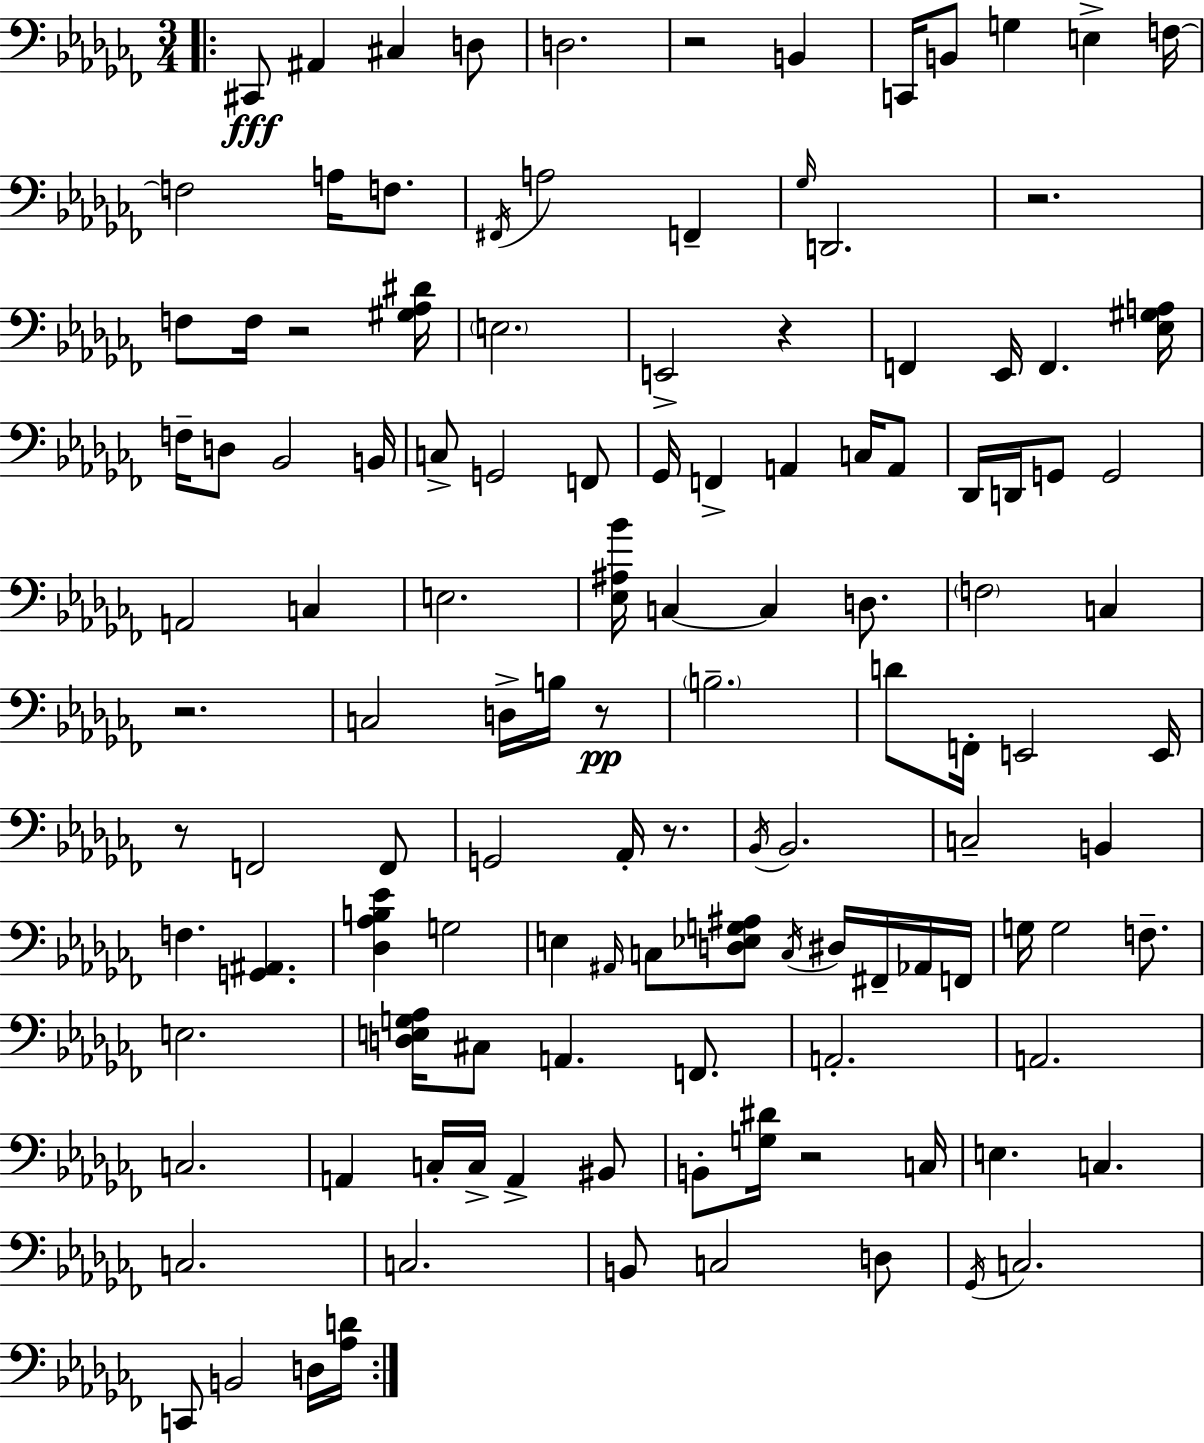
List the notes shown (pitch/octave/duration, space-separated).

C#2/e A#2/q C#3/q D3/e D3/h. R/h B2/q C2/s B2/e G3/q E3/q F3/s F3/h A3/s F3/e. {F#2/s} A3/h F2/q {Gb3/s} D2/h. R/h. F3/e F3/s R/h [G#3,Ab3,D#4]/s E3/h. E2/h R/q F2/q Eb2/s F2/q. [Eb3,G#3,A3]/s F3/s D3/e Bb2/h B2/s C3/e G2/h F2/e Gb2/s F2/q A2/q C3/s A2/e Db2/s D2/s G2/e G2/h A2/h C3/q E3/h. [Eb3,A#3,Bb4]/s C3/q C3/q D3/e. F3/h C3/q R/h. C3/h D3/s B3/s R/e B3/h. D4/e F2/s E2/h E2/s R/e F2/h F2/e G2/h Ab2/s R/e. {Bb2/s} Bb2/h. C3/h B2/q F3/q. [G2,A#2]/q. [Db3,Ab3,B3,Eb4]/q G3/h E3/q {A#2/s} C3/e [D3,Eb3,G3,A#3]/e {C3/s} D#3/s F#2/s Ab2/s F2/s G3/s G3/h F3/e. E3/h. [D3,E3,G3,Ab3]/s C#3/e A2/q. F2/e. A2/h. A2/h. C3/h. A2/q C3/s C3/s A2/q B#2/e B2/e [G3,D#4]/s R/h C3/s E3/q. C3/q. C3/h. C3/h. B2/e C3/h D3/e {Gb2/s} C3/h. C2/e B2/h D3/s [Ab3,D4]/s